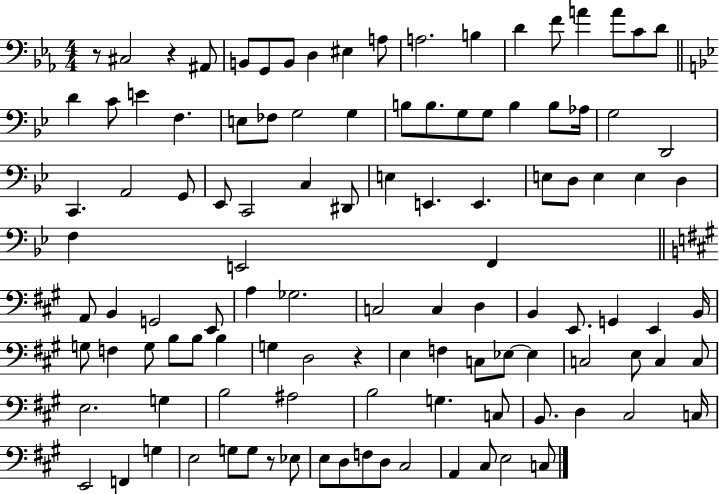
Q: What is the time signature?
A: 4/4